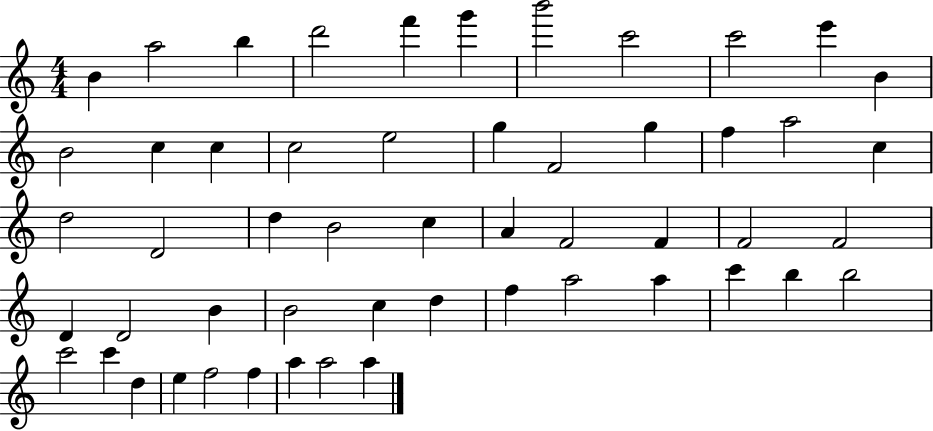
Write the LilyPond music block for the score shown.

{
  \clef treble
  \numericTimeSignature
  \time 4/4
  \key c \major
  b'4 a''2 b''4 | d'''2 f'''4 g'''4 | b'''2 c'''2 | c'''2 e'''4 b'4 | \break b'2 c''4 c''4 | c''2 e''2 | g''4 f'2 g''4 | f''4 a''2 c''4 | \break d''2 d'2 | d''4 b'2 c''4 | a'4 f'2 f'4 | f'2 f'2 | \break d'4 d'2 b'4 | b'2 c''4 d''4 | f''4 a''2 a''4 | c'''4 b''4 b''2 | \break c'''2 c'''4 d''4 | e''4 f''2 f''4 | a''4 a''2 a''4 | \bar "|."
}